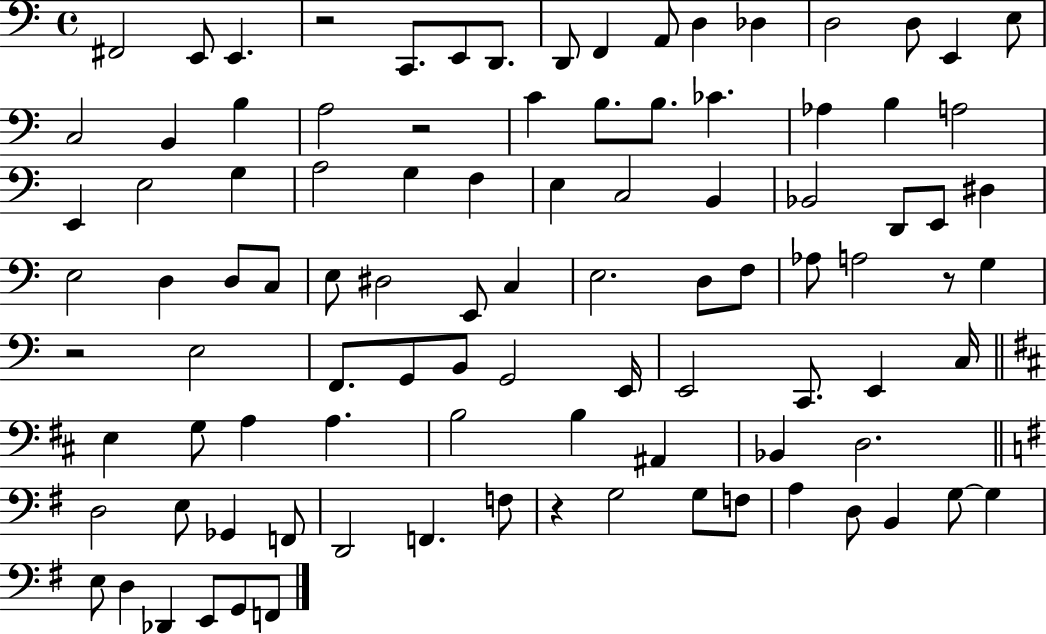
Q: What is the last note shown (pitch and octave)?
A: F2